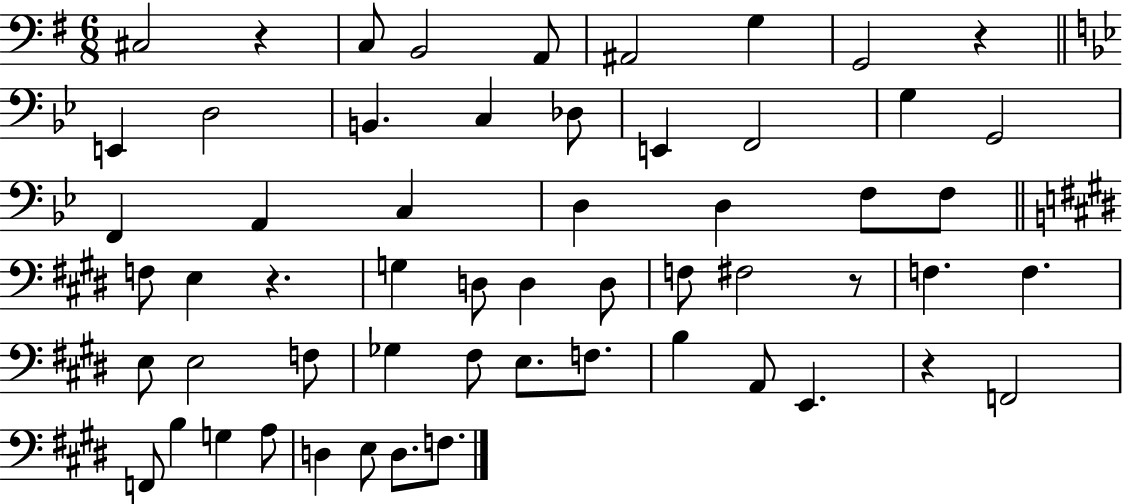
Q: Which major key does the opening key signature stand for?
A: G major